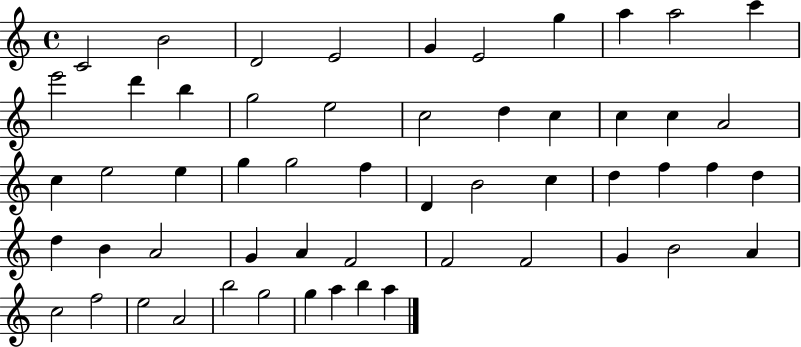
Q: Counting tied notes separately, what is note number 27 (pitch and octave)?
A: F5